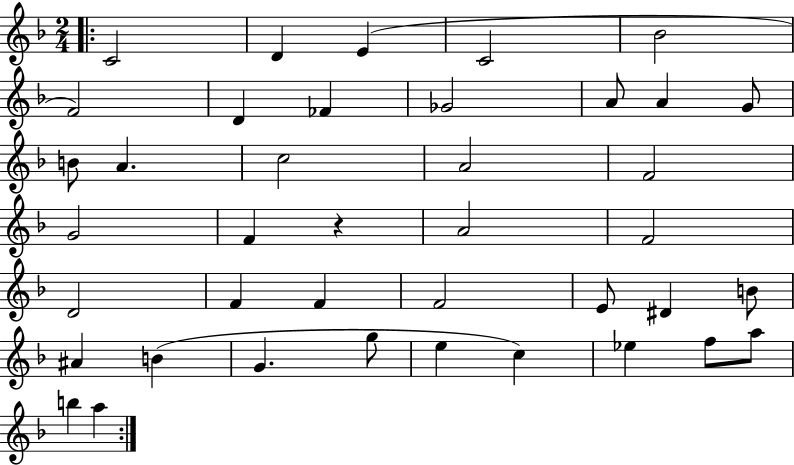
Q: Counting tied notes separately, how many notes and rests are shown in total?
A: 40